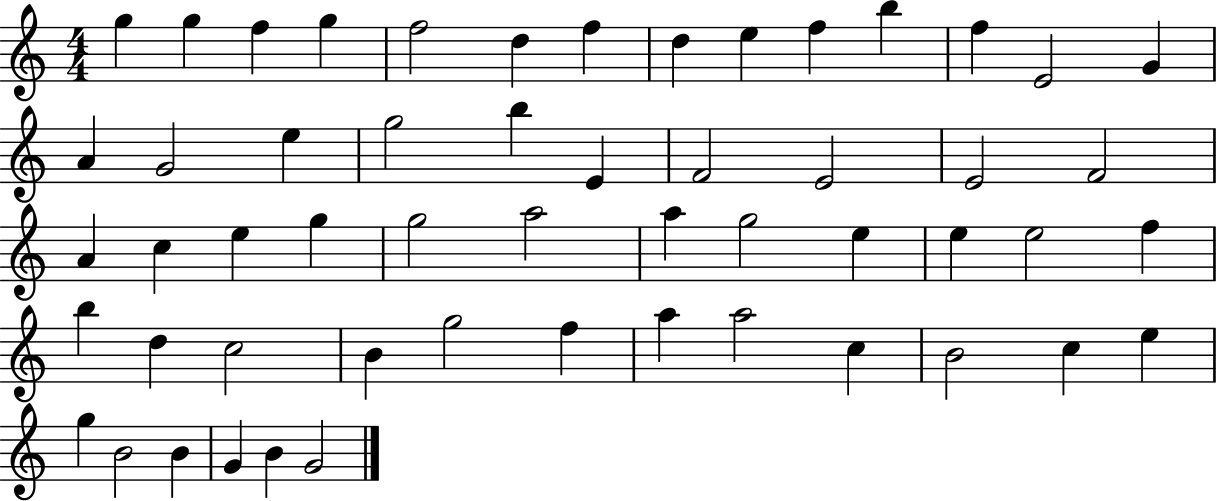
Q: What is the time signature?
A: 4/4